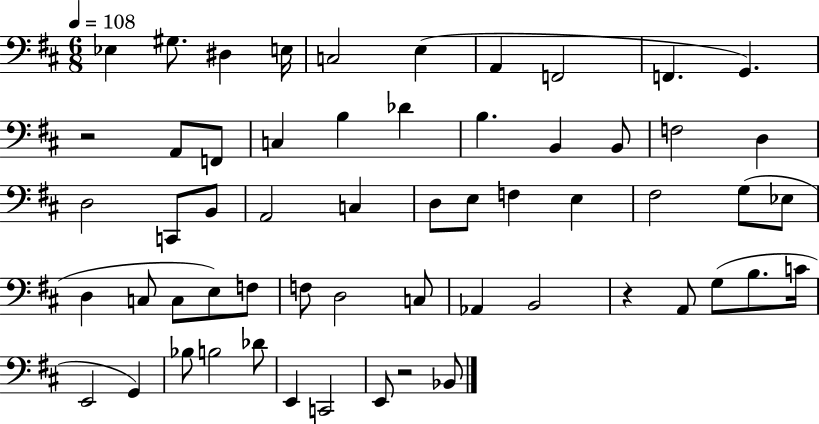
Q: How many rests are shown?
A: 3